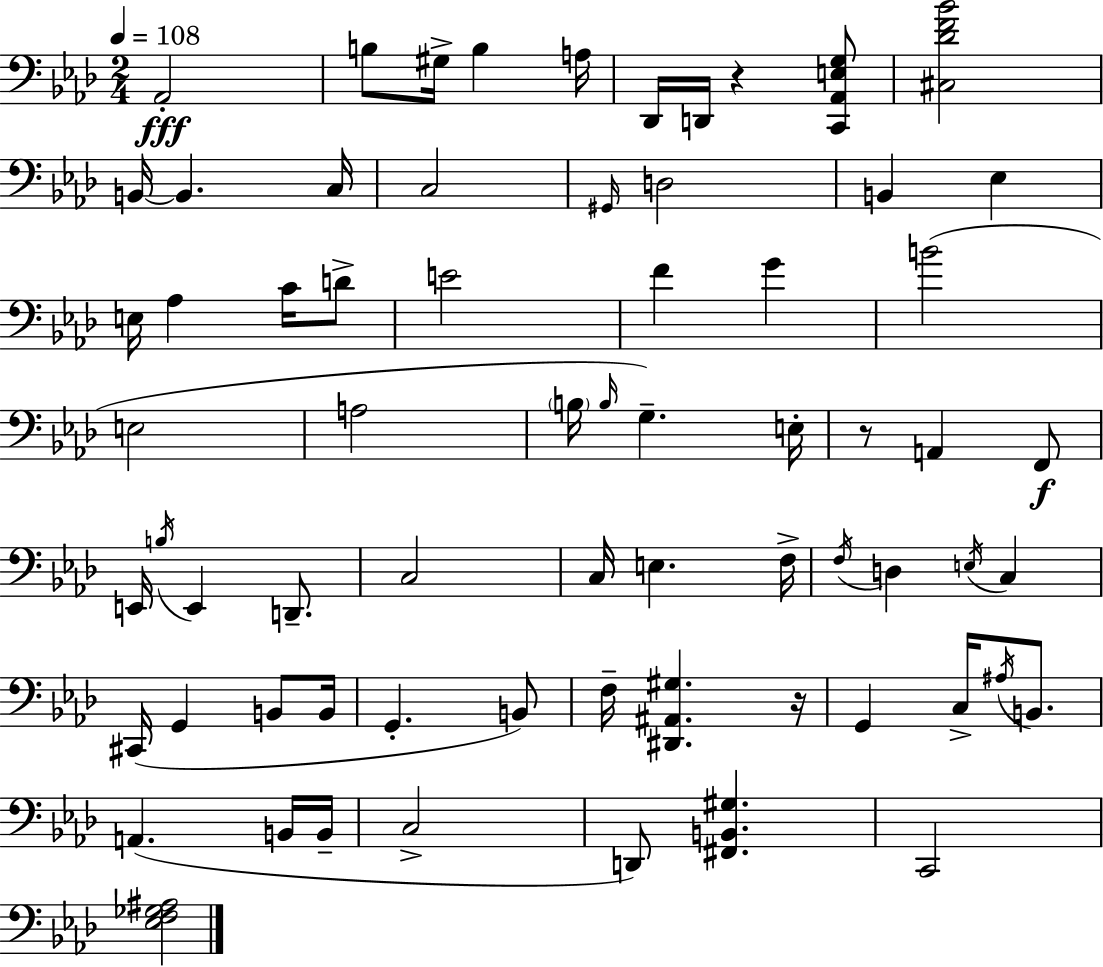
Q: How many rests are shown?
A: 3